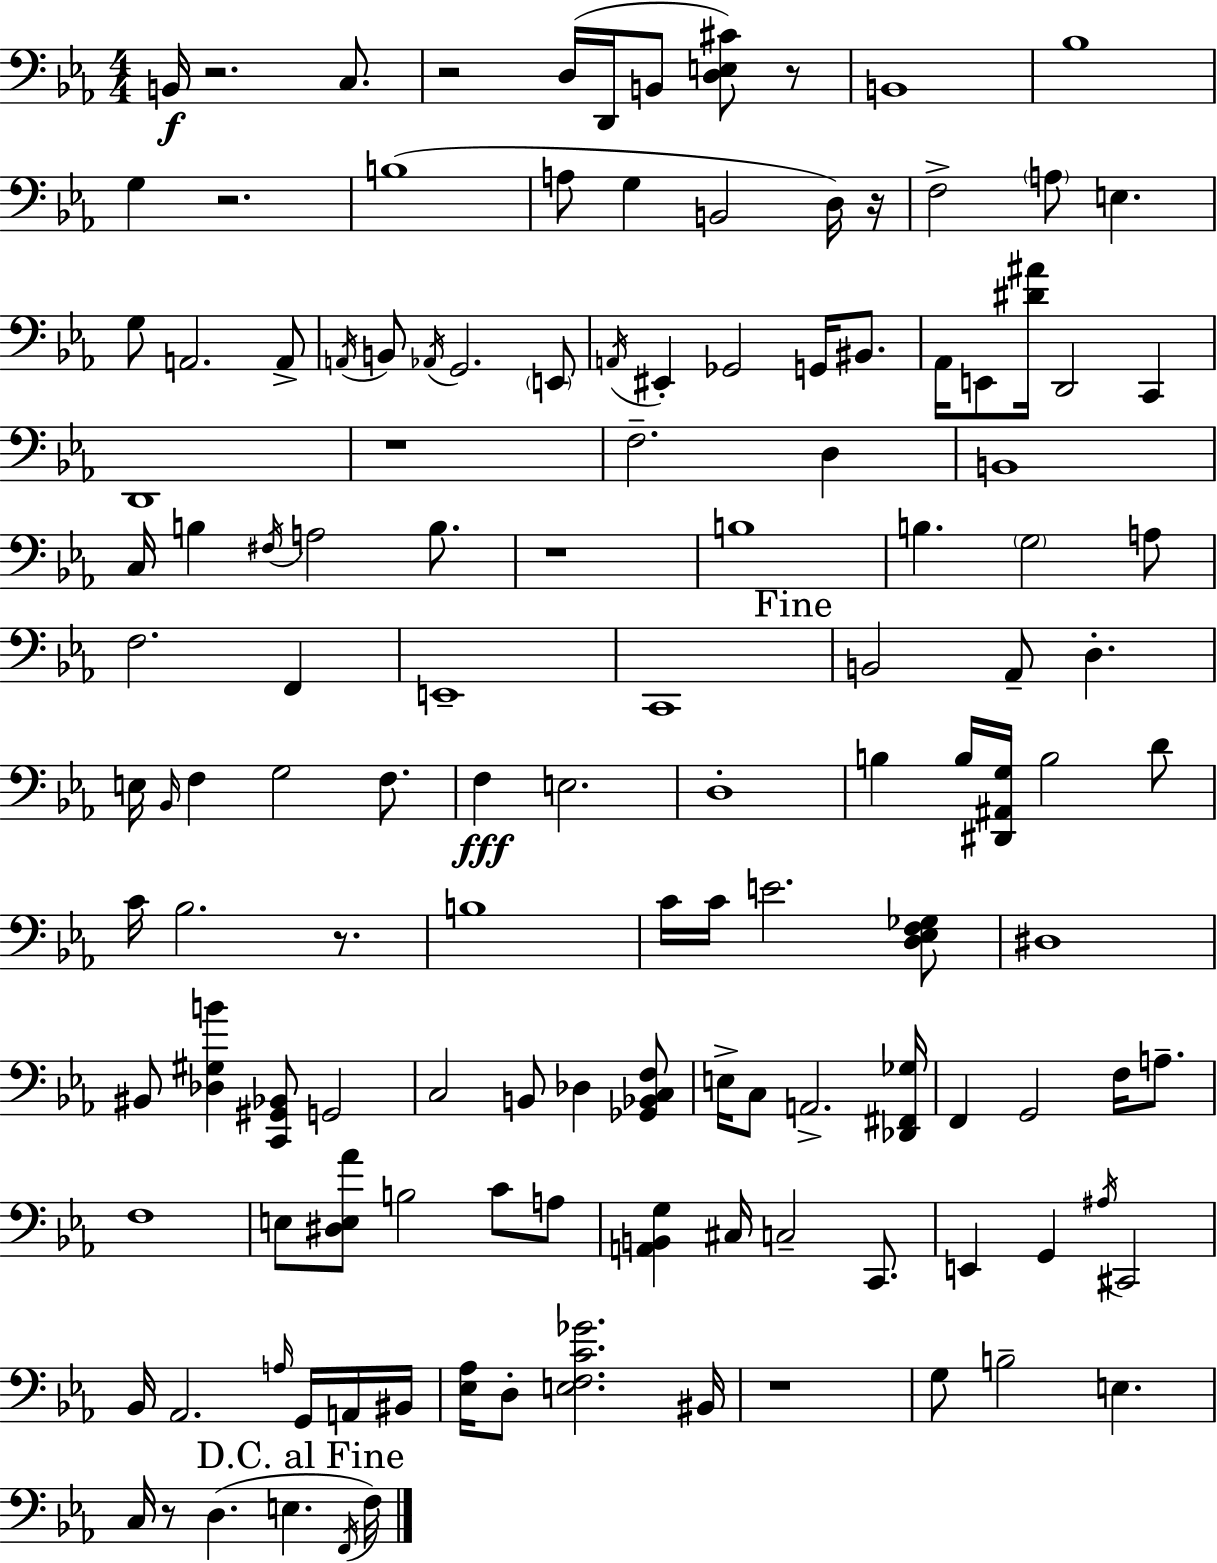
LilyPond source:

{
  \clef bass
  \numericTimeSignature
  \time 4/4
  \key ees \major
  b,16\f r2. c8. | r2 d16( d,16 b,8 <d e cis'>8) r8 | b,1 | bes1 | \break g4 r2. | b1( | a8 g4 b,2 d16) r16 | f2-> \parenthesize a8 e4. | \break g8 a,2. a,8-> | \acciaccatura { a,16 } b,8 \acciaccatura { aes,16 } g,2. \parenthesize e,8 | \acciaccatura { a,16 } eis,4-. ges,2 g,16 bis,8. | aes,16 e,8 <dis' ais'>16 d,2 c,4 | \break d,1 | r1 | f2.-- d4 | b,1 | \break c16 b4 \acciaccatura { fis16 } a2 b8. | r1 | b1 | b4. \parenthesize g2 a8 | \break f2. f,4 | e,1-- | c,1 | \once \override Score.RehearsalMark.break-visibility = #begin-of-line-invisible \once \override Score.RehearsalMark.self-alignment-X = #RIGHT \mark "Fine" b,2 aes,8-- d4.-. | \break e16 \grace { bes,16 } f4 g2 f8. | f4\fff e2. | d1-. | b4 b16 <dis, ais, g>16 b2 d'8 | \break c'16 bes2. r8. | b1 | c'16 c'16 e'2. <d ees f ges>8 | dis1 | \break bis,8 <des gis b'>4 <c, gis, bes,>8 g,2 | c2 b,8 des4 <ges, bes, c f>8 | e16-> c8 a,2.-> <des, fis, ges>16 | f,4 g,2 f16 a8.-- | \break f1 | e8 <dis e aes'>8 b2 c'8 a8 | <a, b, g>4 cis16 c2-- c,8. | e,4 g,4 \acciaccatura { ais16 } cis,2 | \break bes,16 aes,2. \grace { a16 } g,16 a,16 bis,16 | <ees aes>16 d8-. <e f c' ges'>2. bis,16 | r1 | g8 b2-- e4. | \break c16 r8 d4.( e4. \acciaccatura { f,16 } f16) | \once \override Score.RehearsalMark.break-visibility = #begin-of-line-invisible \once \override Score.RehearsalMark.self-alignment-X = #RIGHT \mark "D.C. al Fine" \bar "|."
}